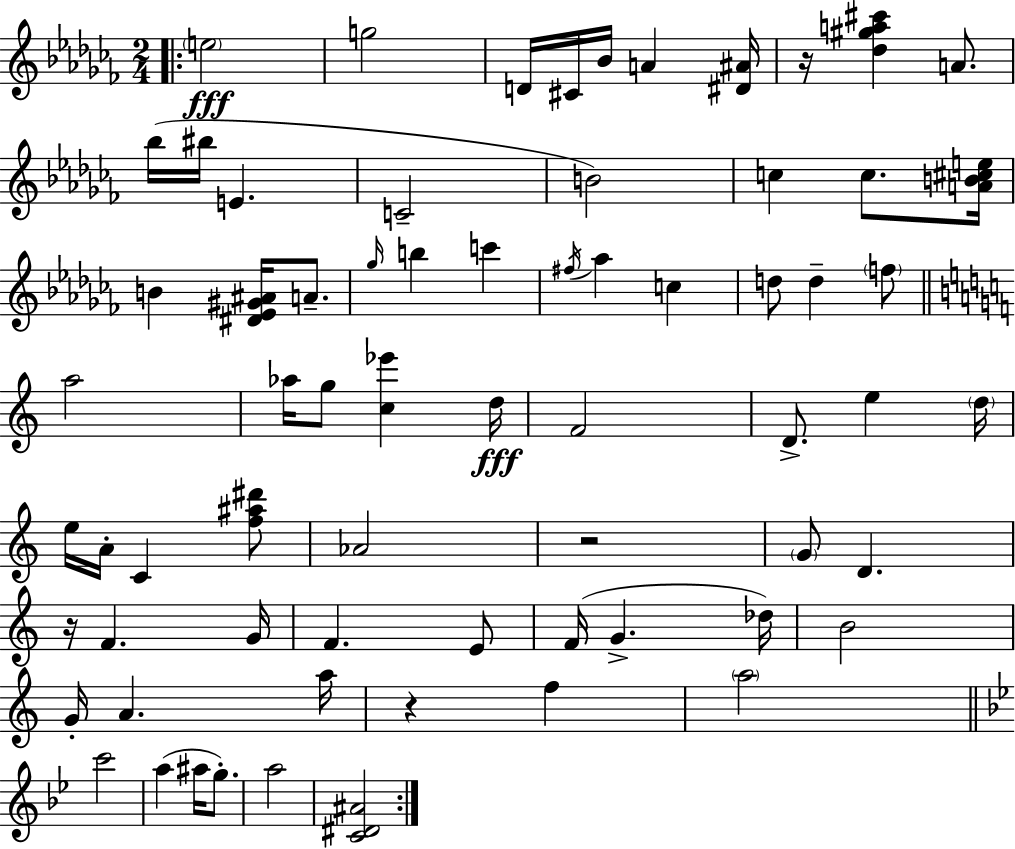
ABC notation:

X:1
T:
M:2/4
L:1/8
K:Abm
|: !fff!=e4 | =g4 | =D/2 ^C/2 B/2 =A2 [^D^A]/2 | z/2 [d^g=a^c']2 =A3/2 |
(b/2 ^b/2 =E3 | !tenuto!=C4 | =B4) | =c2 =c3/2 [=A=B^c=e]/2 |
=B2 [^DE^G^A]/2 !tenuto!=A3/2 | {g/2} =b2 =c'2 | {/^f/2} a2 =c2 | =d !tenuto!=d2 =f ||
K:Am
a4 | _a/2 g [c_e']2 !fff!d/2 | F4 | !accent!D3/2 e2 d/2 |
e/2 .A/2 C2 [f^a^d'] | _A4 | z4 | G D3 |
z/2 F3 G/2 | F3 E | (F/2 !accent!G3 _d/2) | B4 |
.G/2 A3 a/2 | z2 f2 | a4 ||
K:Gm
c'4 | (a2 ^a/2 .g3/2) | a4 | [C^D^A]4 :|